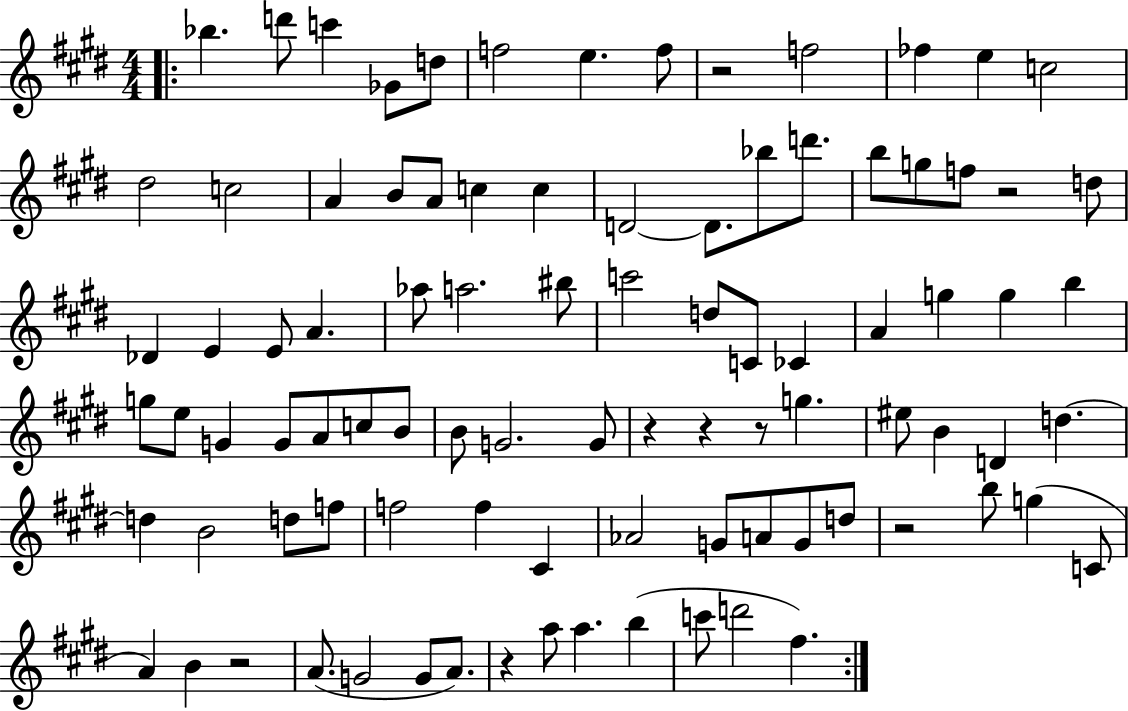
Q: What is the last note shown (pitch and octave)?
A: F#5